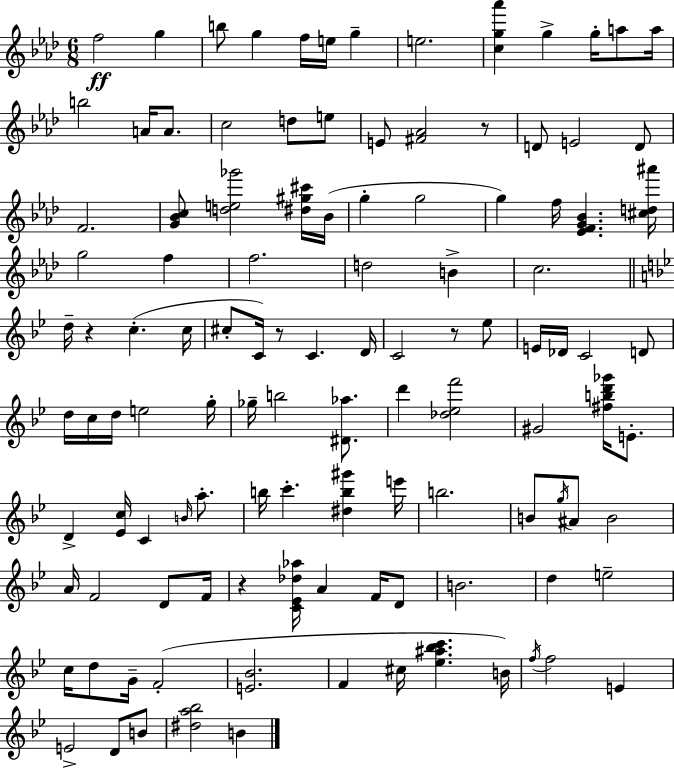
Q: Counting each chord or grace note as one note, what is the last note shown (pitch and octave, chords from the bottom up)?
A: B4